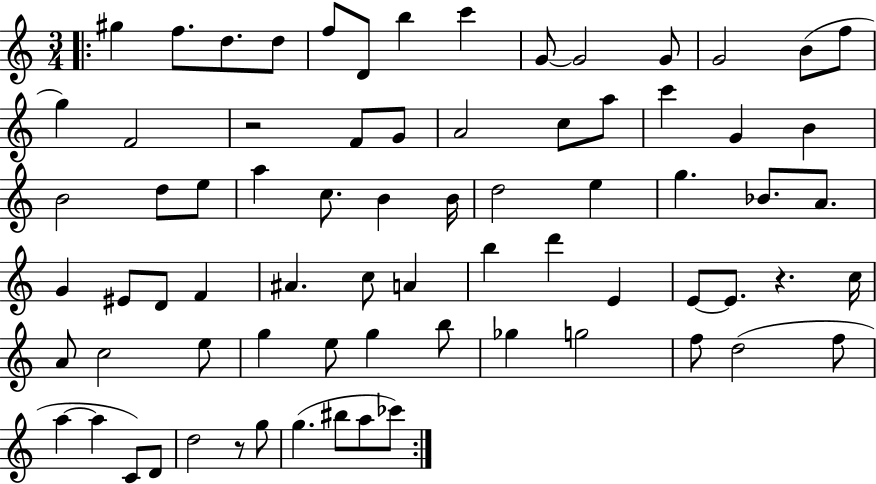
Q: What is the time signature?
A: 3/4